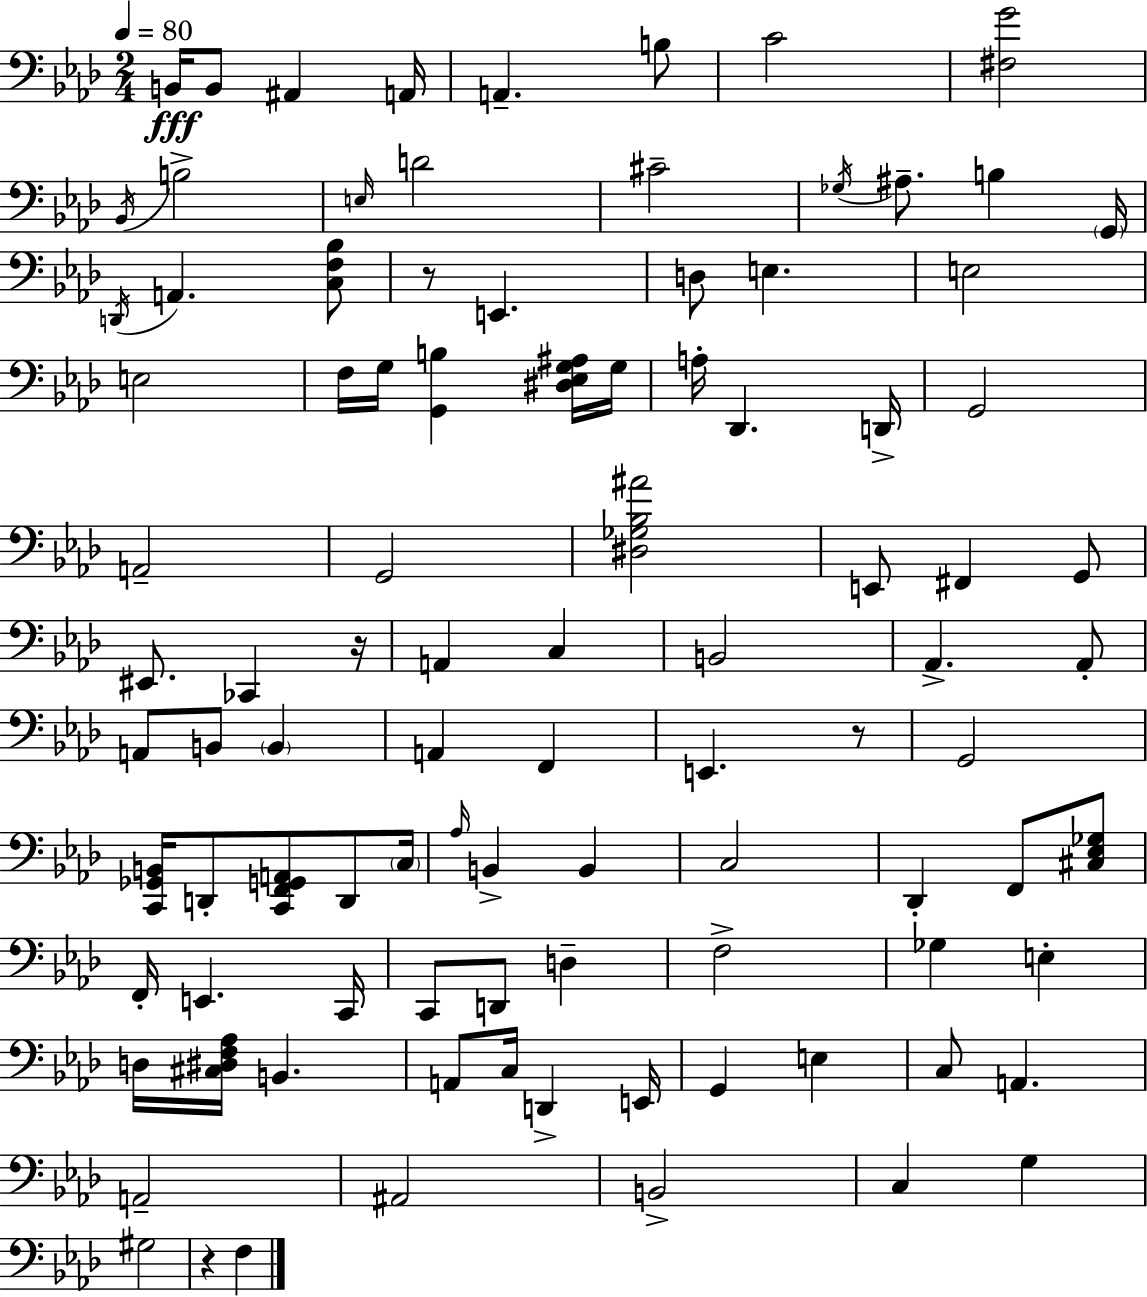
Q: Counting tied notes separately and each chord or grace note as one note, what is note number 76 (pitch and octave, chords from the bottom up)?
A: D3